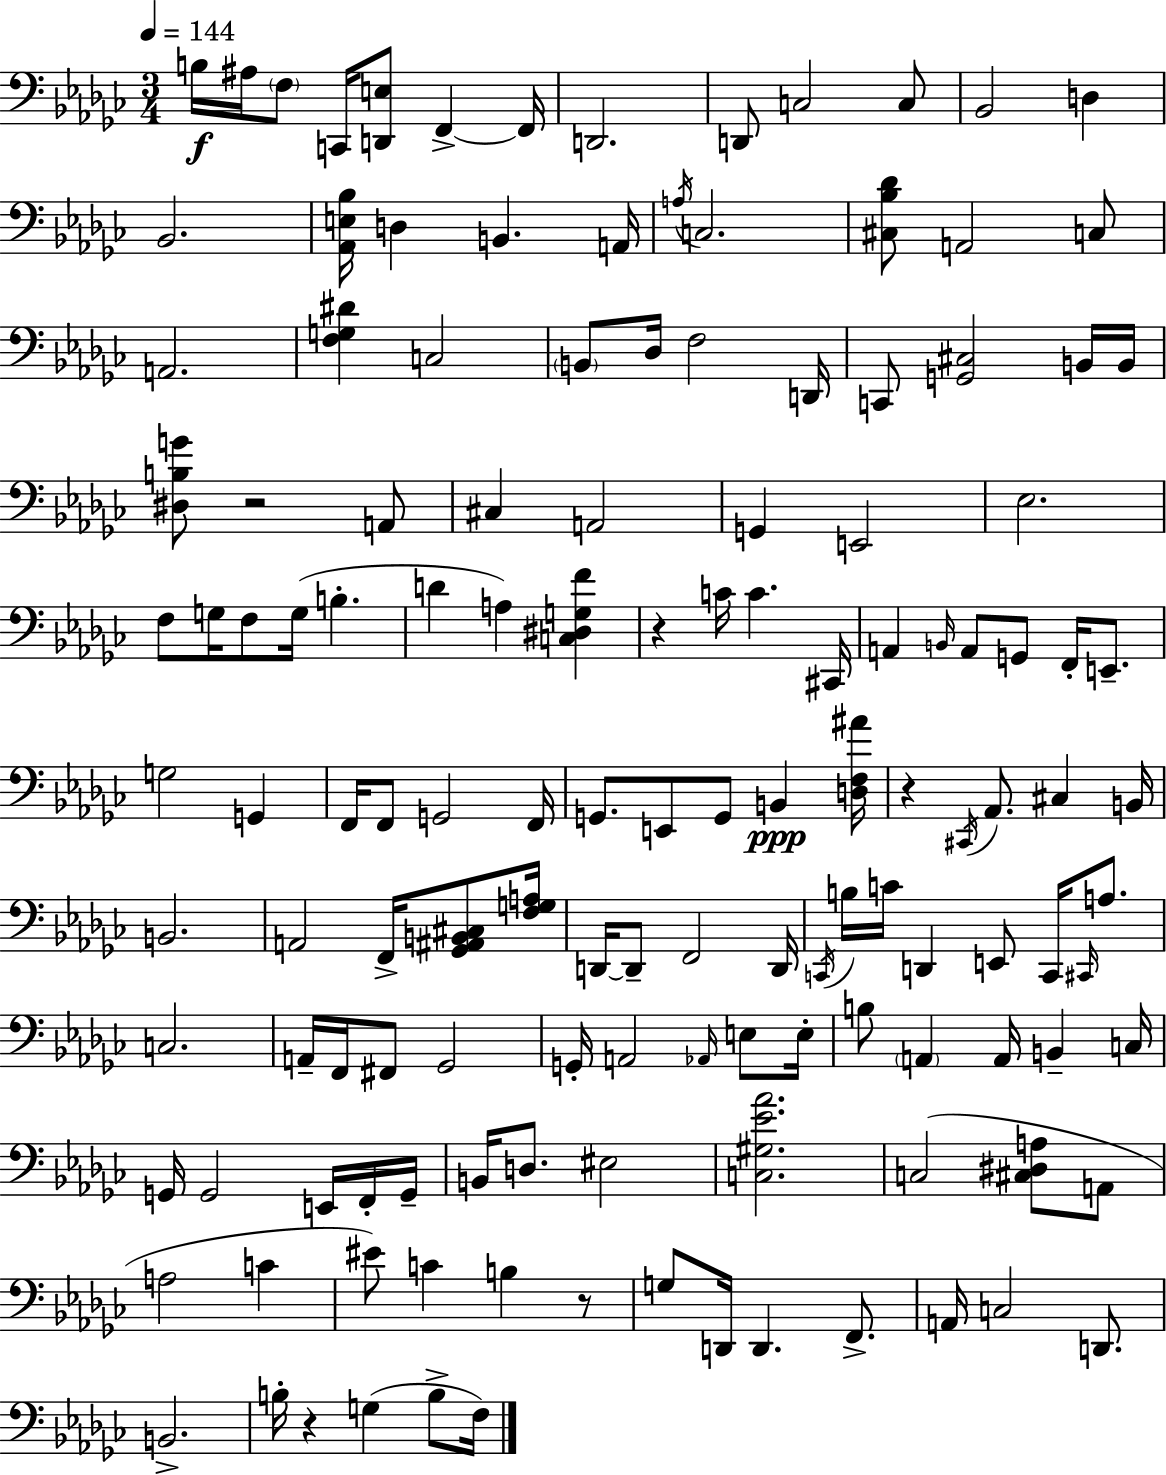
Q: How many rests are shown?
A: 5